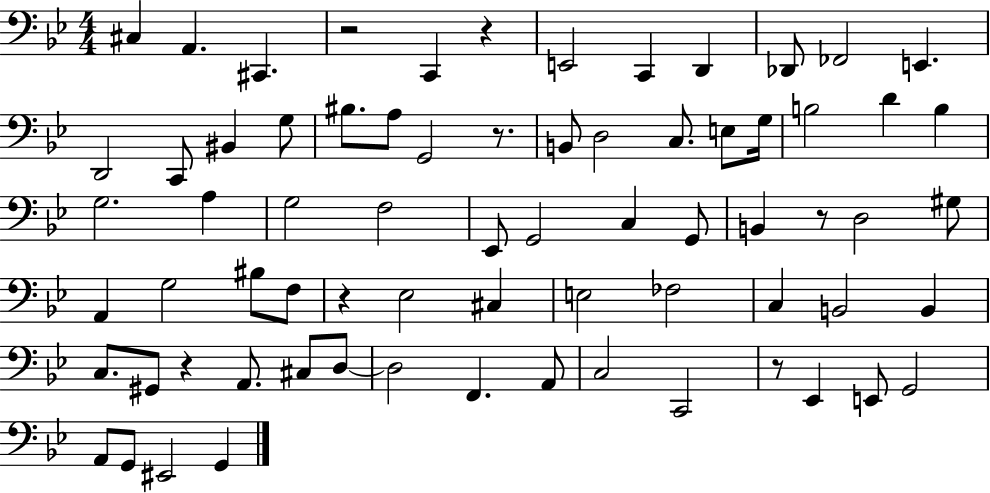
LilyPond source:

{
  \clef bass
  \numericTimeSignature
  \time 4/4
  \key bes \major
  cis4 a,4. cis,4. | r2 c,4 r4 | e,2 c,4 d,4 | des,8 fes,2 e,4. | \break d,2 c,8 bis,4 g8 | bis8. a8 g,2 r8. | b,8 d2 c8. e8 g16 | b2 d'4 b4 | \break g2. a4 | g2 f2 | ees,8 g,2 c4 g,8 | b,4 r8 d2 gis8 | \break a,4 g2 bis8 f8 | r4 ees2 cis4 | e2 fes2 | c4 b,2 b,4 | \break c8. gis,8 r4 a,8. cis8 d8~ | d2 f,4. a,8 | c2 c,2 | r8 ees,4 e,8 g,2 | \break a,8 g,8 eis,2 g,4 | \bar "|."
}